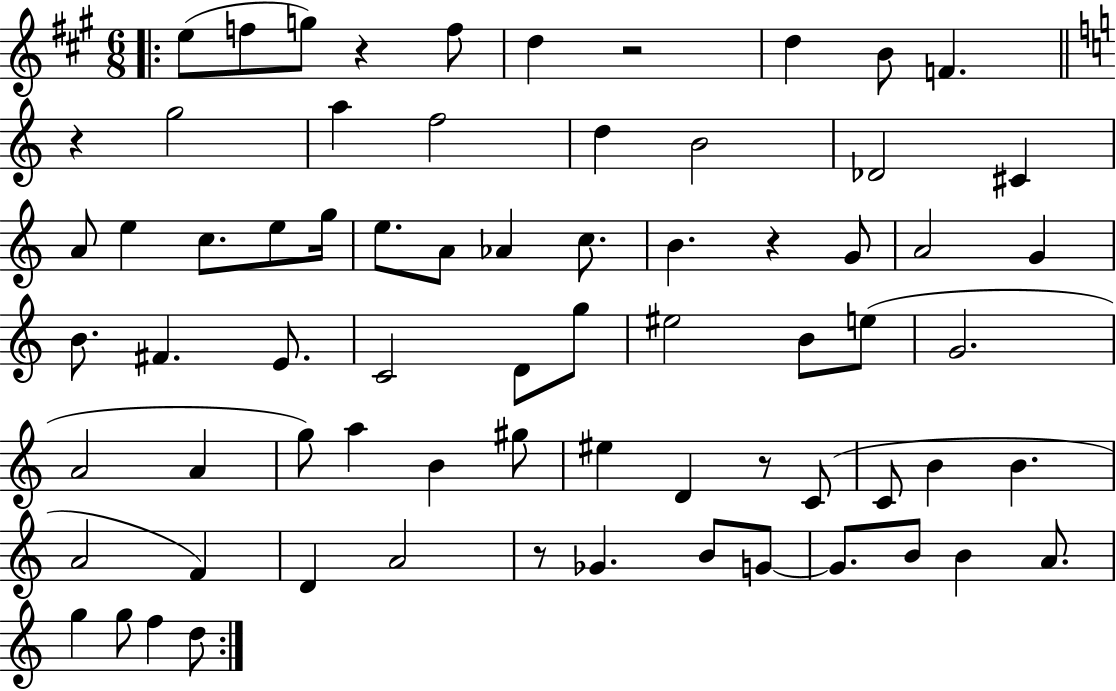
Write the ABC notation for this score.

X:1
T:
M:6/8
L:1/8
K:A
|: (e =f =g) z2 =f | d2 z4 | d2 B =F3 ||
K:C
z2 g4 | a2 f4 | d2 B4 | _D4 ^C2 |
A e2 c3/2 e g/2 | e3/2 A _A2 c3/2 | B3 z2 G | A4 G2 |
B3/2 ^F3 E3/2 | C4 D g | ^e4 B (=e | G6 |
A4 A2 | g) a2 B2 ^g | ^e2 D2 z (C | C B2 B3 |
A4 F2) | D2 A4 | z _G3 B =G- | G3/2 B B2 A3/2 |
g2 g f2 d :|